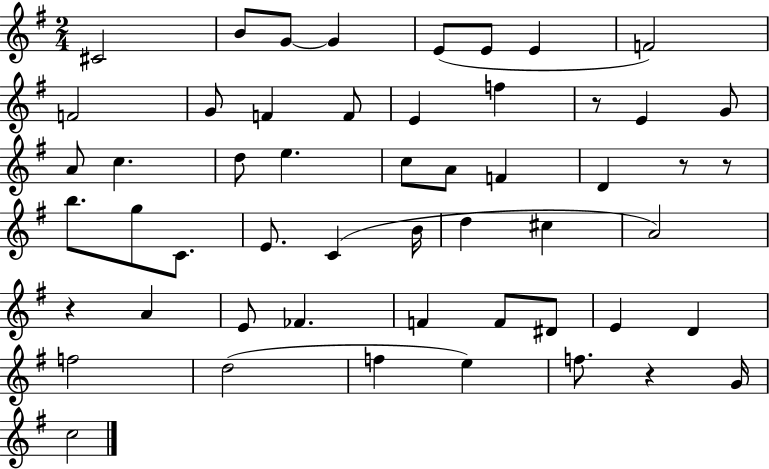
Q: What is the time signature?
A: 2/4